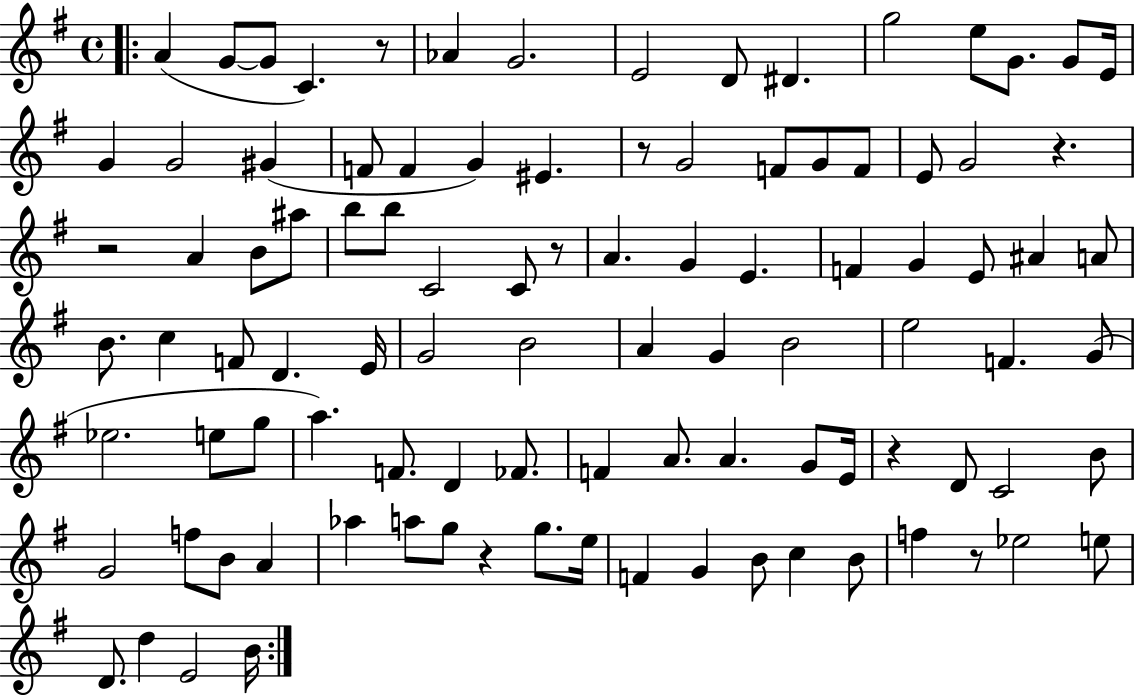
X:1
T:
M:C
L:1/8
K:G
|: (A2 G- G C3) z | _A2 G6 | E4 D ^D3 | g4 e G3/2 G E/2 |
G2 G4 (^G2 | =F =F2 G2) ^E3 | z G4 =F G =F | E G4 z3 |
z4 A2 B ^a | b b C4 C z | A3 G2 E3 | =F2 G2 E ^A2 =A |
B3/2 c2 =F D3 E/2 | G4 B4 | A2 G2 B4 | e4 =F3 (G |
_e6 =e g | a3) =F3/2 D2 _F3/2 | =F2 A3/2 A3 G E/2 | z2 D C4 B |
G4 =f B A2 | _a2 =a g z2 g3/2 e/2 | =F2 G2 B c2 B | =f2 z _e4 =e |
D3/2 d2 E4 B/2 :|